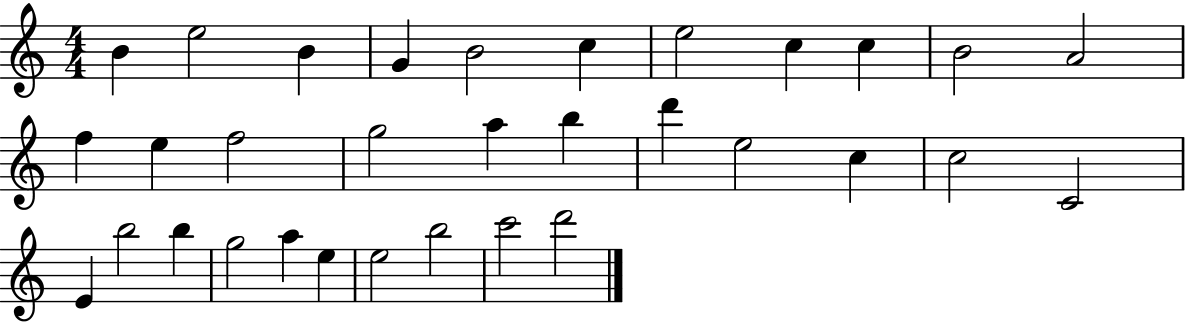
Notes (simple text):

B4/q E5/h B4/q G4/q B4/h C5/q E5/h C5/q C5/q B4/h A4/h F5/q E5/q F5/h G5/h A5/q B5/q D6/q E5/h C5/q C5/h C4/h E4/q B5/h B5/q G5/h A5/q E5/q E5/h B5/h C6/h D6/h